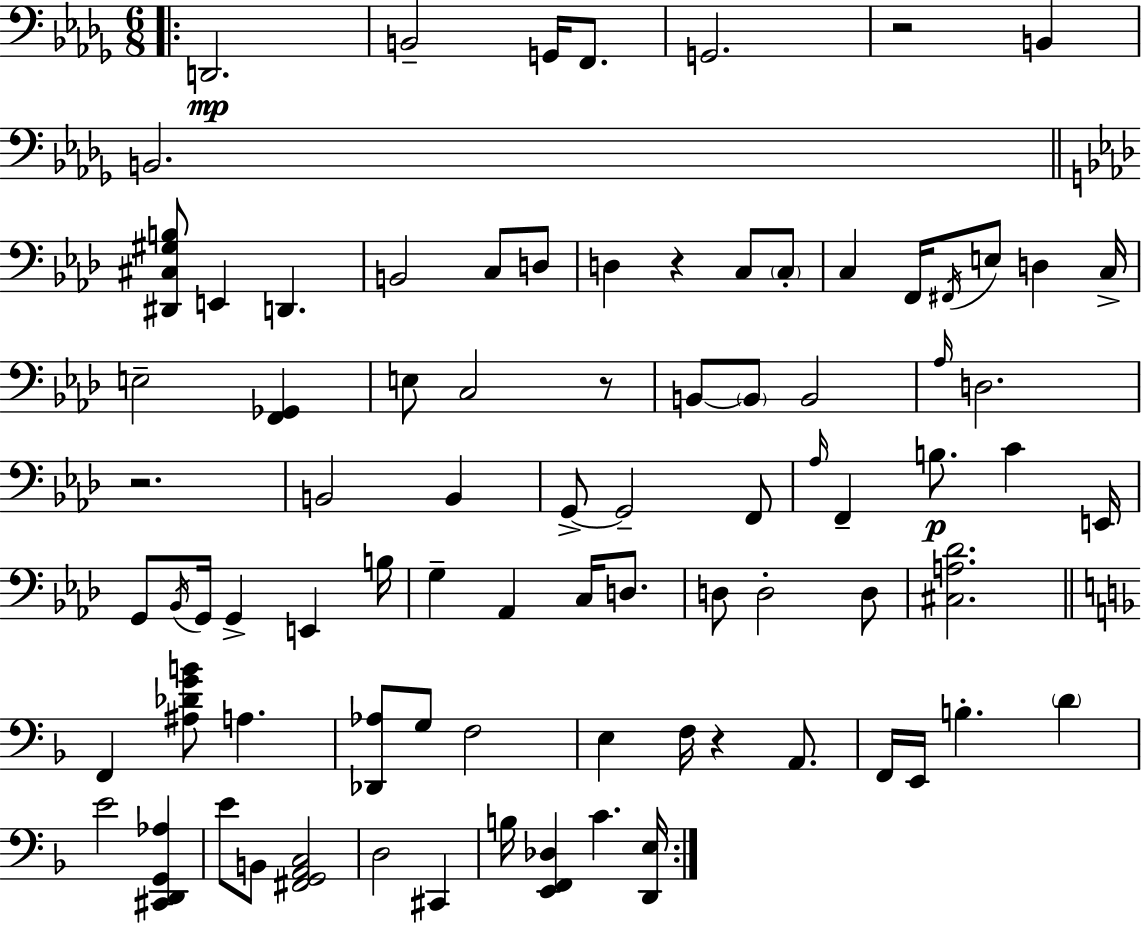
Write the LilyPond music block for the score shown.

{
  \clef bass
  \numericTimeSignature
  \time 6/8
  \key bes \minor
  \repeat volta 2 { \bar ".|:" d,2.\mp | b,2-- g,16 f,8. | g,2. | r2 b,4 | \break b,2. | \bar "||" \break \key aes \major <dis, cis gis b>8 e,4 d,4. | b,2 c8 d8 | d4 r4 c8 \parenthesize c8-. | c4 f,16 \acciaccatura { fis,16 } e8 d4 c16-> | \break e2-- <f, ges,>4 | e8 c2 r8 | b,8~ \parenthesize b,8 b,2 | \grace { aes16 } d2. | \break r2. | b,2 b,4 | g,8->~ g,2-- f,8 | \grace { aes16 } f,4-- b8.\p c'4 e,16 | \break g,8 \acciaccatura { bes,16 } g,16 g,4-> e,4 b16 | g4-- aes,4 c16 d8. | d8 d2-. d8 | <cis a des'>2. | \break \bar "||" \break \key f \major f,4 <ais des' g' b'>8 a4. | <des, aes>8 g8 f2 | e4 f16 r4 a,8. | f,16 e,16 b4.-. \parenthesize d'4 | \break e'2 <cis, d, g, aes>4 | e'8 b,8 <fis, g, a, c>2 | d2 cis,4 | b16 <e, f, des>4 c'4. <d, e>16 | \break }
}